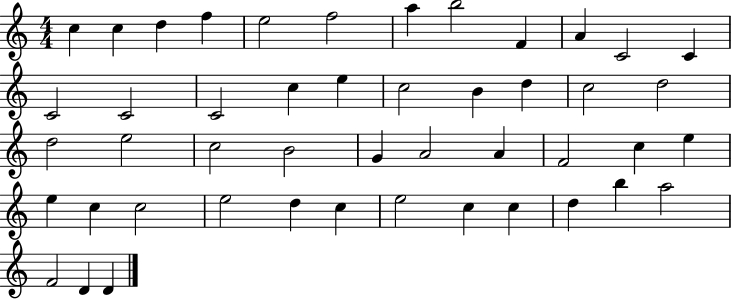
X:1
T:
M:4/4
L:1/8
K:C
c2 c2 d2 f2 | e4 f4 | a2 b4 F2 | A2 C4 C2 |
C4 C4 | C4 c2 e2 | c4 B2 d2 | c4 d4 |
d4 e4 | c4 B4 | G2 A4 A2 | F4 c2 e2 |
e2 c2 c4 | e4 d2 c2 | e4 c2 c2 | d2 b2 a4 |
F4 D2 D2 |]